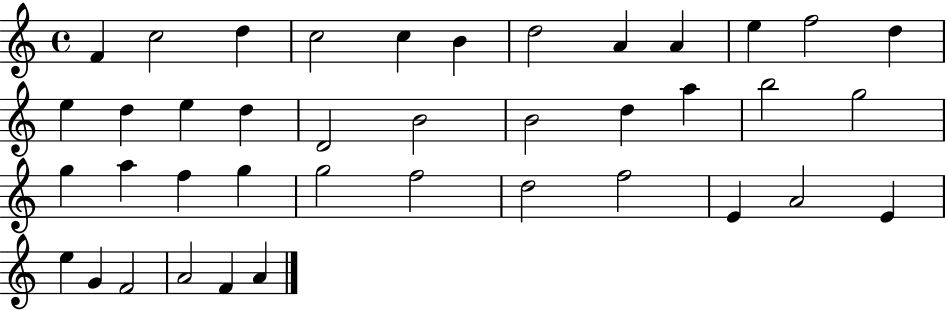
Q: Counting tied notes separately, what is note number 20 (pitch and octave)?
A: D5